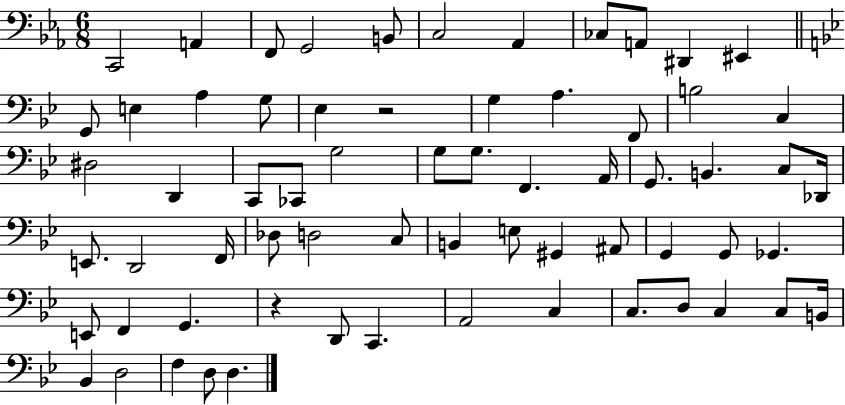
C2/h A2/q F2/e G2/h B2/e C3/h Ab2/q Cb3/e A2/e D#2/q E#2/q G2/e E3/q A3/q G3/e Eb3/q R/h G3/q A3/q. F2/e B3/h C3/q D#3/h D2/q C2/e Cb2/e G3/h G3/e G3/e. F2/q. A2/s G2/e. B2/q. C3/e Db2/s E2/e. D2/h F2/s Db3/e D3/h C3/e B2/q E3/e G#2/q A#2/e G2/q G2/e Gb2/q. E2/e F2/q G2/q. R/q D2/e C2/q. A2/h C3/q C3/e. D3/e C3/q C3/e B2/s Bb2/q D3/h F3/q D3/e D3/q.